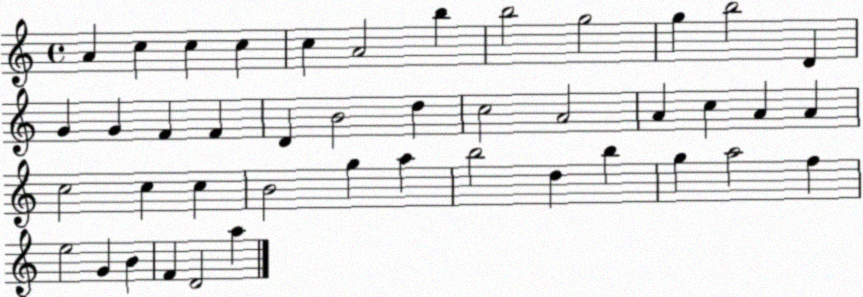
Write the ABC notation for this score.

X:1
T:
M:C
L:1/8
K:C
A2 c2 c2 c2 | c2 A4 b2 | b4 g4 | g2 b4 D2 |
G2 G2 F2 F2 | D2 B4 d2 | c4 A4 | A2 c2 A2 A2 |
c4 c2 c2 | B4 g2 a2 | b4 d2 b2 | g2 a4 f2 |
e4 G2 B2 | F2 D4 a2 |]